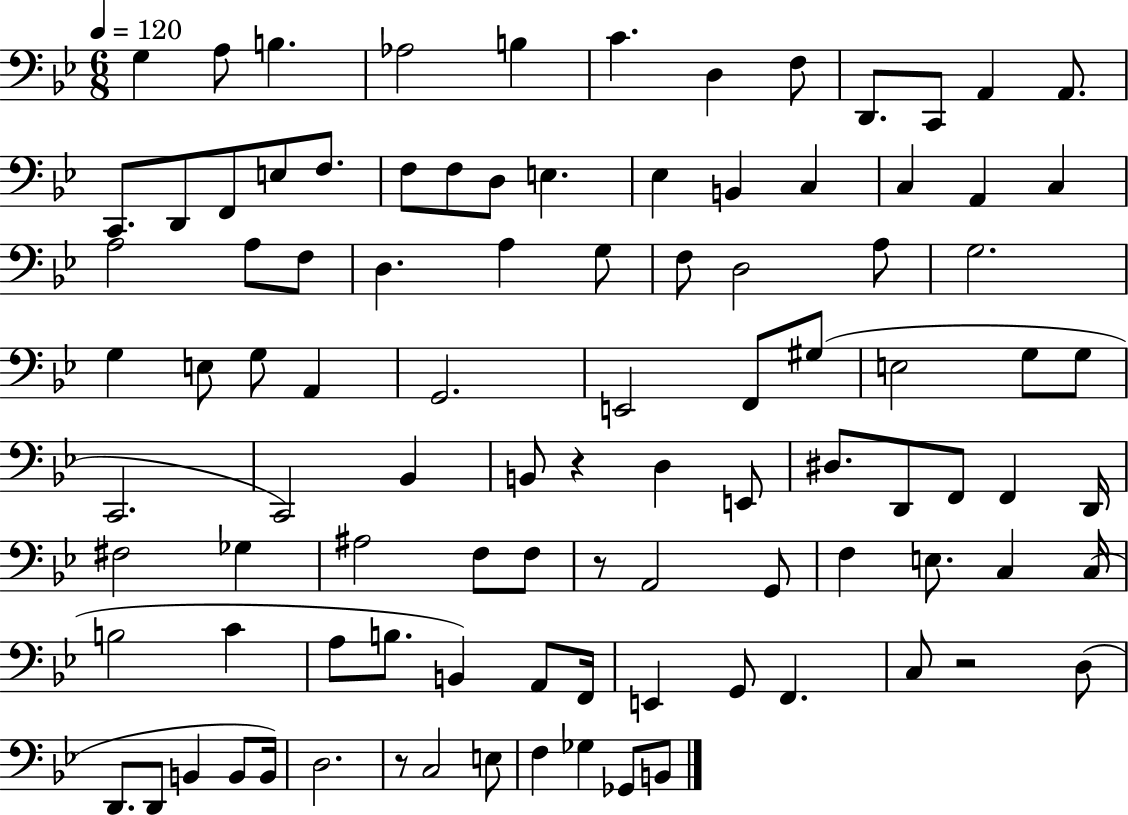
{
  \clef bass
  \numericTimeSignature
  \time 6/8
  \key bes \major
  \tempo 4 = 120
  g4 a8 b4. | aes2 b4 | c'4. d4 f8 | d,8. c,8 a,4 a,8. | \break c,8. d,8 f,8 e8 f8. | f8 f8 d8 e4. | ees4 b,4 c4 | c4 a,4 c4 | \break a2 a8 f8 | d4. a4 g8 | f8 d2 a8 | g2. | \break g4 e8 g8 a,4 | g,2. | e,2 f,8 gis8( | e2 g8 g8 | \break c,2. | c,2) bes,4 | b,8 r4 d4 e,8 | dis8. d,8 f,8 f,4 d,16 | \break fis2 ges4 | ais2 f8 f8 | r8 a,2 g,8 | f4 e8. c4 c16( | \break b2 c'4 | a8 b8. b,4) a,8 f,16 | e,4 g,8 f,4. | c8 r2 d8( | \break d,8. d,8 b,4 b,8 b,16) | d2. | r8 c2 e8 | f4 ges4 ges,8 b,8 | \break \bar "|."
}